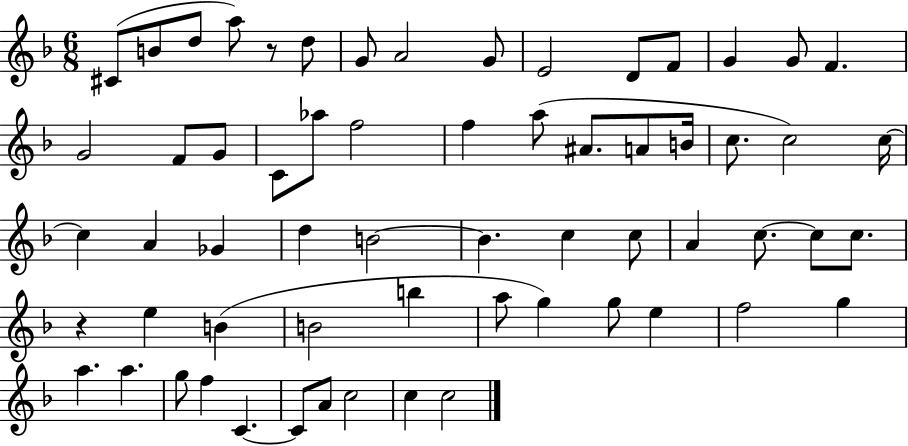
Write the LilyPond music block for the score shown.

{
  \clef treble
  \numericTimeSignature
  \time 6/8
  \key f \major
  cis'8( b'8 d''8 a''8) r8 d''8 | g'8 a'2 g'8 | e'2 d'8 f'8 | g'4 g'8 f'4. | \break g'2 f'8 g'8 | c'8 aes''8 f''2 | f''4 a''8( ais'8. a'8 b'16 | c''8. c''2) c''16~ | \break c''4 a'4 ges'4 | d''4 b'2~ | b'4. c''4 c''8 | a'4 c''8.~ c''8 c''8. | \break r4 e''4 b'4( | b'2 b''4 | a''8 g''4) g''8 e''4 | f''2 g''4 | \break a''4. a''4. | g''8 f''4 c'4.~ | c'8 a'8 c''2 | c''4 c''2 | \break \bar "|."
}